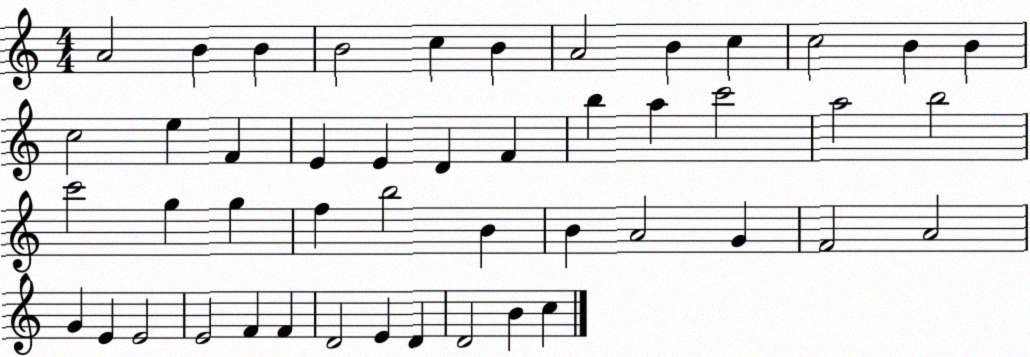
X:1
T:
M:4/4
L:1/8
K:C
A4 B2 B2 | B4 c2 B2 | A4 B2 c2 | c4 B2 B2 |
c4 e2 F2 | E2 E2 D2 F2 | b2 a2 c'4 | a4 b4 |
c'4 g2 g2 | f2 b4 B2 | B2 A4 G2 | F4 A4 |
G2 E2 E4 | E4 F2 F2 | D4 E2 D2 | D4 B2 c2 |]